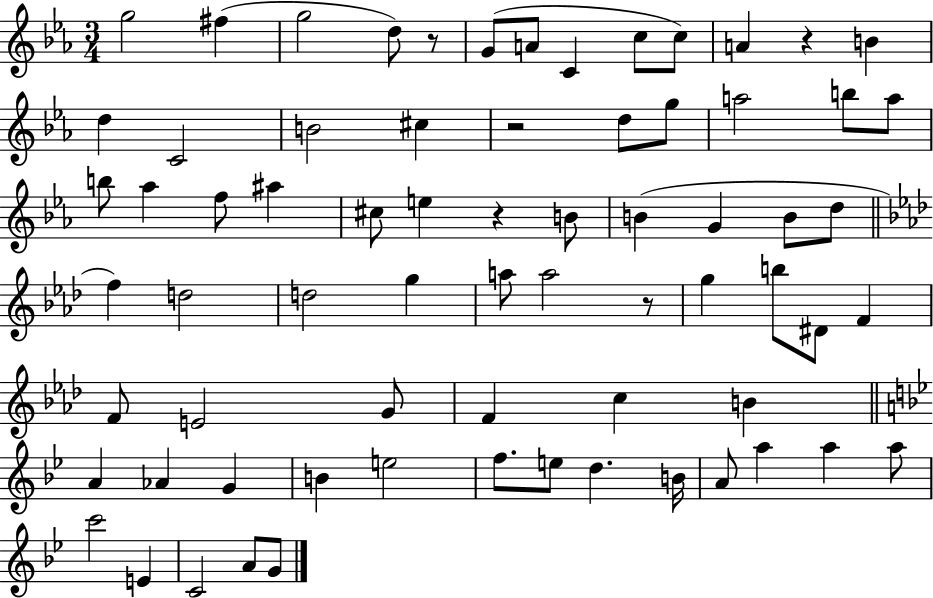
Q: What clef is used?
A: treble